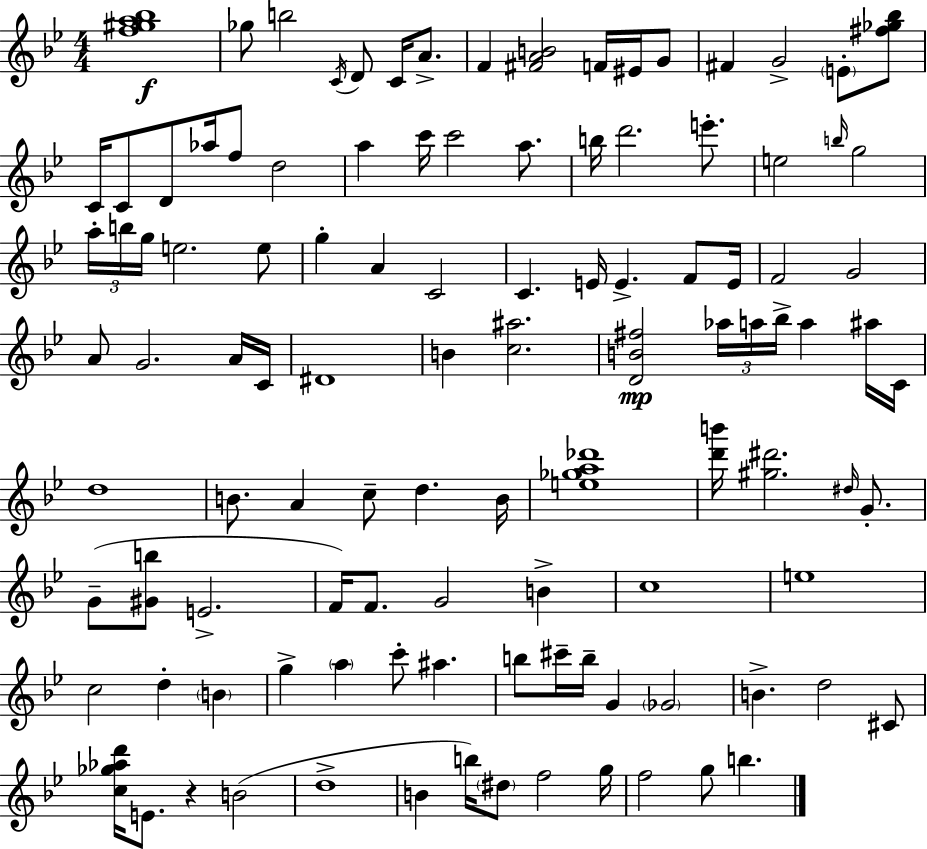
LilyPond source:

{
  \clef treble
  \numericTimeSignature
  \time 4/4
  \key bes \major
  <f'' gis'' a'' bes''>1\f | ges''8 b''2 \acciaccatura { c'16 } d'8 c'16 a'8.-> | f'4 <fis' a' b'>2 f'16 eis'16 g'8 | fis'4 g'2-> \parenthesize e'8-. <fis'' ges'' bes''>8 | \break c'16 c'8 d'8 aes''16 f''8 d''2 | a''4 c'''16 c'''2 a''8. | b''16 d'''2. e'''8.-. | e''2 \grace { b''16 } g''2 | \break \tuplet 3/2 { a''16-. b''16 g''16 } e''2. e''8 | g''4-. a'4 c'2 | c'4. e'16 e'4.-> f'8 e'16 | f'2 g'2 | \break a'8 g'2. a'16 c'16 | dis'1 | b'4 <c'' ais''>2. | <d' b' fis''>2\mp \tuplet 3/2 { aes''16 a''16 bes''16-> } a''4 ais''16 c'16 | \break d''1 | b'8. a'4 c''8-- d''4. b'16 | <e'' ges'' a'' des'''>1 | <d''' b'''>16 <gis'' dis'''>2. \grace { dis''16 } g'8.-. | \break g'8--( <gis' b''>8 e'2.-> | f'16) f'8. g'2 b'4-> | c''1 | e''1 | \break c''2 d''4-. \parenthesize b'4 | g''4-> \parenthesize a''4 c'''8-. ais''4. | b''8 cis'''16-- b''16-- g'4 \parenthesize ges'2 | b'4.-> d''2 cis'8 | \break <c'' ges'' aes'' d'''>16 e'8. r4 b'2( | d''1-> | b'4 b''16) \parenthesize dis''8 f''2 g''16 | f''2 g''8 b''4. | \break \bar "|."
}